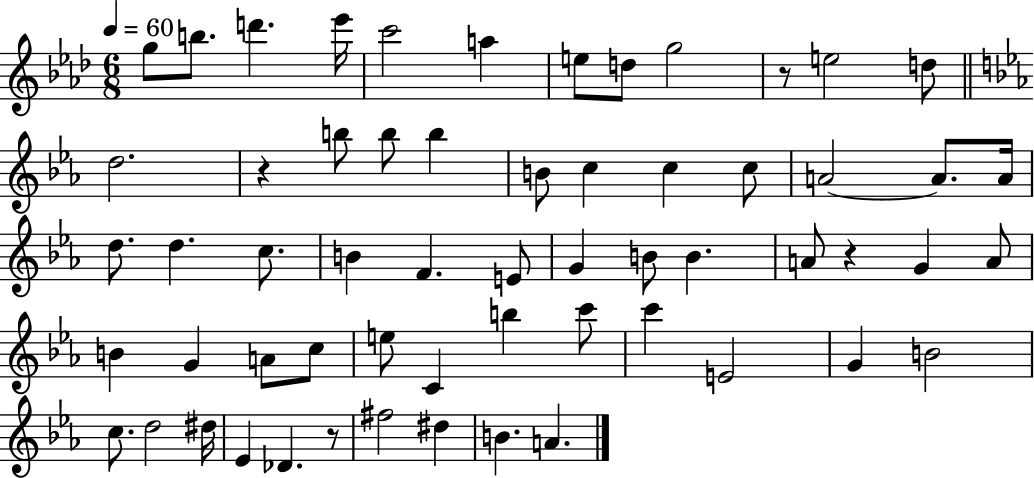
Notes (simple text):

G5/e B5/e. D6/q. Eb6/s C6/h A5/q E5/e D5/e G5/h R/e E5/h D5/e D5/h. R/q B5/e B5/e B5/q B4/e C5/q C5/q C5/e A4/h A4/e. A4/s D5/e. D5/q. C5/e. B4/q F4/q. E4/e G4/q B4/e B4/q. A4/e R/q G4/q A4/e B4/q G4/q A4/e C5/e E5/e C4/q B5/q C6/e C6/q E4/h G4/q B4/h C5/e. D5/h D#5/s Eb4/q Db4/q. R/e F#5/h D#5/q B4/q. A4/q.